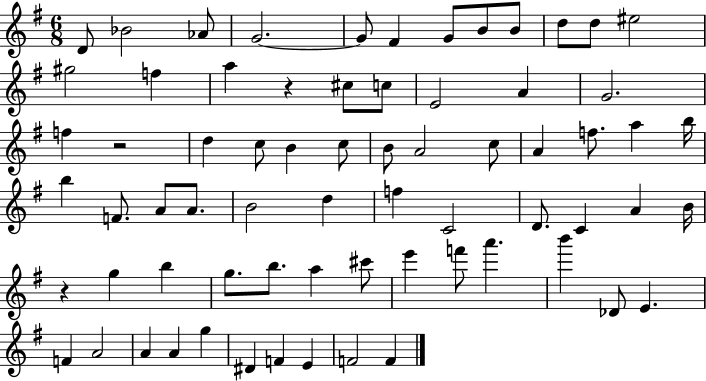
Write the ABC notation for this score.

X:1
T:
M:6/8
L:1/8
K:G
D _B4 _A | G6- | G F2 G B B | d d ^e4 |
^g4 =f2 | a2 z2 ^c =c | E4 A2 | G6 |
=f2 z4 | d2 c B2 c | B A4 c | A2 =f3/2 a2 b/2 |
b2 =F3/2 A A3/2 | B4 d2 | =f2 C4 | D3/2 C2 A2 B/2 |
z2 g2 b2 | g3/2 b3/2 a2 ^c' | e'2 =f' a'3 | b'2 _D E3 |
=F2 A4 | A2 A2 g2 | ^D2 =F2 E2 | =F4 =F2 |]